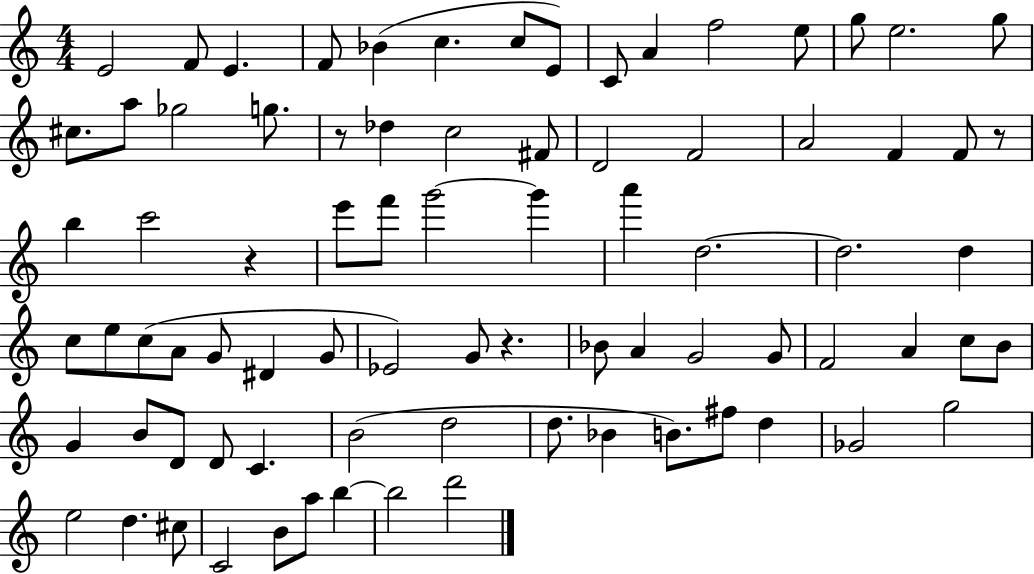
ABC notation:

X:1
T:
M:4/4
L:1/8
K:C
E4 F E3 | F (_B2 c3 c E) | C A2 f4 e | g e6 g |
^c3/2 a _g4 =g3/2 | z _d2 c4 ^F | D4 F4 | A4 F2 F z |
b2 c'4 z2 | e' f' g'4- g'2 | a'2 d6- | d6 d2 |
c e (c A G ^D2 G | _E4) G z3 | _B A2 G4 G | F4 A2 c B |
G2 B D D C3 | (B4 d4 | d3/2 _B2 =B3/2) ^f d2 | _G4 =g4 |
e4 d3 ^c | C4 B a b2- | b4 d'4 |]